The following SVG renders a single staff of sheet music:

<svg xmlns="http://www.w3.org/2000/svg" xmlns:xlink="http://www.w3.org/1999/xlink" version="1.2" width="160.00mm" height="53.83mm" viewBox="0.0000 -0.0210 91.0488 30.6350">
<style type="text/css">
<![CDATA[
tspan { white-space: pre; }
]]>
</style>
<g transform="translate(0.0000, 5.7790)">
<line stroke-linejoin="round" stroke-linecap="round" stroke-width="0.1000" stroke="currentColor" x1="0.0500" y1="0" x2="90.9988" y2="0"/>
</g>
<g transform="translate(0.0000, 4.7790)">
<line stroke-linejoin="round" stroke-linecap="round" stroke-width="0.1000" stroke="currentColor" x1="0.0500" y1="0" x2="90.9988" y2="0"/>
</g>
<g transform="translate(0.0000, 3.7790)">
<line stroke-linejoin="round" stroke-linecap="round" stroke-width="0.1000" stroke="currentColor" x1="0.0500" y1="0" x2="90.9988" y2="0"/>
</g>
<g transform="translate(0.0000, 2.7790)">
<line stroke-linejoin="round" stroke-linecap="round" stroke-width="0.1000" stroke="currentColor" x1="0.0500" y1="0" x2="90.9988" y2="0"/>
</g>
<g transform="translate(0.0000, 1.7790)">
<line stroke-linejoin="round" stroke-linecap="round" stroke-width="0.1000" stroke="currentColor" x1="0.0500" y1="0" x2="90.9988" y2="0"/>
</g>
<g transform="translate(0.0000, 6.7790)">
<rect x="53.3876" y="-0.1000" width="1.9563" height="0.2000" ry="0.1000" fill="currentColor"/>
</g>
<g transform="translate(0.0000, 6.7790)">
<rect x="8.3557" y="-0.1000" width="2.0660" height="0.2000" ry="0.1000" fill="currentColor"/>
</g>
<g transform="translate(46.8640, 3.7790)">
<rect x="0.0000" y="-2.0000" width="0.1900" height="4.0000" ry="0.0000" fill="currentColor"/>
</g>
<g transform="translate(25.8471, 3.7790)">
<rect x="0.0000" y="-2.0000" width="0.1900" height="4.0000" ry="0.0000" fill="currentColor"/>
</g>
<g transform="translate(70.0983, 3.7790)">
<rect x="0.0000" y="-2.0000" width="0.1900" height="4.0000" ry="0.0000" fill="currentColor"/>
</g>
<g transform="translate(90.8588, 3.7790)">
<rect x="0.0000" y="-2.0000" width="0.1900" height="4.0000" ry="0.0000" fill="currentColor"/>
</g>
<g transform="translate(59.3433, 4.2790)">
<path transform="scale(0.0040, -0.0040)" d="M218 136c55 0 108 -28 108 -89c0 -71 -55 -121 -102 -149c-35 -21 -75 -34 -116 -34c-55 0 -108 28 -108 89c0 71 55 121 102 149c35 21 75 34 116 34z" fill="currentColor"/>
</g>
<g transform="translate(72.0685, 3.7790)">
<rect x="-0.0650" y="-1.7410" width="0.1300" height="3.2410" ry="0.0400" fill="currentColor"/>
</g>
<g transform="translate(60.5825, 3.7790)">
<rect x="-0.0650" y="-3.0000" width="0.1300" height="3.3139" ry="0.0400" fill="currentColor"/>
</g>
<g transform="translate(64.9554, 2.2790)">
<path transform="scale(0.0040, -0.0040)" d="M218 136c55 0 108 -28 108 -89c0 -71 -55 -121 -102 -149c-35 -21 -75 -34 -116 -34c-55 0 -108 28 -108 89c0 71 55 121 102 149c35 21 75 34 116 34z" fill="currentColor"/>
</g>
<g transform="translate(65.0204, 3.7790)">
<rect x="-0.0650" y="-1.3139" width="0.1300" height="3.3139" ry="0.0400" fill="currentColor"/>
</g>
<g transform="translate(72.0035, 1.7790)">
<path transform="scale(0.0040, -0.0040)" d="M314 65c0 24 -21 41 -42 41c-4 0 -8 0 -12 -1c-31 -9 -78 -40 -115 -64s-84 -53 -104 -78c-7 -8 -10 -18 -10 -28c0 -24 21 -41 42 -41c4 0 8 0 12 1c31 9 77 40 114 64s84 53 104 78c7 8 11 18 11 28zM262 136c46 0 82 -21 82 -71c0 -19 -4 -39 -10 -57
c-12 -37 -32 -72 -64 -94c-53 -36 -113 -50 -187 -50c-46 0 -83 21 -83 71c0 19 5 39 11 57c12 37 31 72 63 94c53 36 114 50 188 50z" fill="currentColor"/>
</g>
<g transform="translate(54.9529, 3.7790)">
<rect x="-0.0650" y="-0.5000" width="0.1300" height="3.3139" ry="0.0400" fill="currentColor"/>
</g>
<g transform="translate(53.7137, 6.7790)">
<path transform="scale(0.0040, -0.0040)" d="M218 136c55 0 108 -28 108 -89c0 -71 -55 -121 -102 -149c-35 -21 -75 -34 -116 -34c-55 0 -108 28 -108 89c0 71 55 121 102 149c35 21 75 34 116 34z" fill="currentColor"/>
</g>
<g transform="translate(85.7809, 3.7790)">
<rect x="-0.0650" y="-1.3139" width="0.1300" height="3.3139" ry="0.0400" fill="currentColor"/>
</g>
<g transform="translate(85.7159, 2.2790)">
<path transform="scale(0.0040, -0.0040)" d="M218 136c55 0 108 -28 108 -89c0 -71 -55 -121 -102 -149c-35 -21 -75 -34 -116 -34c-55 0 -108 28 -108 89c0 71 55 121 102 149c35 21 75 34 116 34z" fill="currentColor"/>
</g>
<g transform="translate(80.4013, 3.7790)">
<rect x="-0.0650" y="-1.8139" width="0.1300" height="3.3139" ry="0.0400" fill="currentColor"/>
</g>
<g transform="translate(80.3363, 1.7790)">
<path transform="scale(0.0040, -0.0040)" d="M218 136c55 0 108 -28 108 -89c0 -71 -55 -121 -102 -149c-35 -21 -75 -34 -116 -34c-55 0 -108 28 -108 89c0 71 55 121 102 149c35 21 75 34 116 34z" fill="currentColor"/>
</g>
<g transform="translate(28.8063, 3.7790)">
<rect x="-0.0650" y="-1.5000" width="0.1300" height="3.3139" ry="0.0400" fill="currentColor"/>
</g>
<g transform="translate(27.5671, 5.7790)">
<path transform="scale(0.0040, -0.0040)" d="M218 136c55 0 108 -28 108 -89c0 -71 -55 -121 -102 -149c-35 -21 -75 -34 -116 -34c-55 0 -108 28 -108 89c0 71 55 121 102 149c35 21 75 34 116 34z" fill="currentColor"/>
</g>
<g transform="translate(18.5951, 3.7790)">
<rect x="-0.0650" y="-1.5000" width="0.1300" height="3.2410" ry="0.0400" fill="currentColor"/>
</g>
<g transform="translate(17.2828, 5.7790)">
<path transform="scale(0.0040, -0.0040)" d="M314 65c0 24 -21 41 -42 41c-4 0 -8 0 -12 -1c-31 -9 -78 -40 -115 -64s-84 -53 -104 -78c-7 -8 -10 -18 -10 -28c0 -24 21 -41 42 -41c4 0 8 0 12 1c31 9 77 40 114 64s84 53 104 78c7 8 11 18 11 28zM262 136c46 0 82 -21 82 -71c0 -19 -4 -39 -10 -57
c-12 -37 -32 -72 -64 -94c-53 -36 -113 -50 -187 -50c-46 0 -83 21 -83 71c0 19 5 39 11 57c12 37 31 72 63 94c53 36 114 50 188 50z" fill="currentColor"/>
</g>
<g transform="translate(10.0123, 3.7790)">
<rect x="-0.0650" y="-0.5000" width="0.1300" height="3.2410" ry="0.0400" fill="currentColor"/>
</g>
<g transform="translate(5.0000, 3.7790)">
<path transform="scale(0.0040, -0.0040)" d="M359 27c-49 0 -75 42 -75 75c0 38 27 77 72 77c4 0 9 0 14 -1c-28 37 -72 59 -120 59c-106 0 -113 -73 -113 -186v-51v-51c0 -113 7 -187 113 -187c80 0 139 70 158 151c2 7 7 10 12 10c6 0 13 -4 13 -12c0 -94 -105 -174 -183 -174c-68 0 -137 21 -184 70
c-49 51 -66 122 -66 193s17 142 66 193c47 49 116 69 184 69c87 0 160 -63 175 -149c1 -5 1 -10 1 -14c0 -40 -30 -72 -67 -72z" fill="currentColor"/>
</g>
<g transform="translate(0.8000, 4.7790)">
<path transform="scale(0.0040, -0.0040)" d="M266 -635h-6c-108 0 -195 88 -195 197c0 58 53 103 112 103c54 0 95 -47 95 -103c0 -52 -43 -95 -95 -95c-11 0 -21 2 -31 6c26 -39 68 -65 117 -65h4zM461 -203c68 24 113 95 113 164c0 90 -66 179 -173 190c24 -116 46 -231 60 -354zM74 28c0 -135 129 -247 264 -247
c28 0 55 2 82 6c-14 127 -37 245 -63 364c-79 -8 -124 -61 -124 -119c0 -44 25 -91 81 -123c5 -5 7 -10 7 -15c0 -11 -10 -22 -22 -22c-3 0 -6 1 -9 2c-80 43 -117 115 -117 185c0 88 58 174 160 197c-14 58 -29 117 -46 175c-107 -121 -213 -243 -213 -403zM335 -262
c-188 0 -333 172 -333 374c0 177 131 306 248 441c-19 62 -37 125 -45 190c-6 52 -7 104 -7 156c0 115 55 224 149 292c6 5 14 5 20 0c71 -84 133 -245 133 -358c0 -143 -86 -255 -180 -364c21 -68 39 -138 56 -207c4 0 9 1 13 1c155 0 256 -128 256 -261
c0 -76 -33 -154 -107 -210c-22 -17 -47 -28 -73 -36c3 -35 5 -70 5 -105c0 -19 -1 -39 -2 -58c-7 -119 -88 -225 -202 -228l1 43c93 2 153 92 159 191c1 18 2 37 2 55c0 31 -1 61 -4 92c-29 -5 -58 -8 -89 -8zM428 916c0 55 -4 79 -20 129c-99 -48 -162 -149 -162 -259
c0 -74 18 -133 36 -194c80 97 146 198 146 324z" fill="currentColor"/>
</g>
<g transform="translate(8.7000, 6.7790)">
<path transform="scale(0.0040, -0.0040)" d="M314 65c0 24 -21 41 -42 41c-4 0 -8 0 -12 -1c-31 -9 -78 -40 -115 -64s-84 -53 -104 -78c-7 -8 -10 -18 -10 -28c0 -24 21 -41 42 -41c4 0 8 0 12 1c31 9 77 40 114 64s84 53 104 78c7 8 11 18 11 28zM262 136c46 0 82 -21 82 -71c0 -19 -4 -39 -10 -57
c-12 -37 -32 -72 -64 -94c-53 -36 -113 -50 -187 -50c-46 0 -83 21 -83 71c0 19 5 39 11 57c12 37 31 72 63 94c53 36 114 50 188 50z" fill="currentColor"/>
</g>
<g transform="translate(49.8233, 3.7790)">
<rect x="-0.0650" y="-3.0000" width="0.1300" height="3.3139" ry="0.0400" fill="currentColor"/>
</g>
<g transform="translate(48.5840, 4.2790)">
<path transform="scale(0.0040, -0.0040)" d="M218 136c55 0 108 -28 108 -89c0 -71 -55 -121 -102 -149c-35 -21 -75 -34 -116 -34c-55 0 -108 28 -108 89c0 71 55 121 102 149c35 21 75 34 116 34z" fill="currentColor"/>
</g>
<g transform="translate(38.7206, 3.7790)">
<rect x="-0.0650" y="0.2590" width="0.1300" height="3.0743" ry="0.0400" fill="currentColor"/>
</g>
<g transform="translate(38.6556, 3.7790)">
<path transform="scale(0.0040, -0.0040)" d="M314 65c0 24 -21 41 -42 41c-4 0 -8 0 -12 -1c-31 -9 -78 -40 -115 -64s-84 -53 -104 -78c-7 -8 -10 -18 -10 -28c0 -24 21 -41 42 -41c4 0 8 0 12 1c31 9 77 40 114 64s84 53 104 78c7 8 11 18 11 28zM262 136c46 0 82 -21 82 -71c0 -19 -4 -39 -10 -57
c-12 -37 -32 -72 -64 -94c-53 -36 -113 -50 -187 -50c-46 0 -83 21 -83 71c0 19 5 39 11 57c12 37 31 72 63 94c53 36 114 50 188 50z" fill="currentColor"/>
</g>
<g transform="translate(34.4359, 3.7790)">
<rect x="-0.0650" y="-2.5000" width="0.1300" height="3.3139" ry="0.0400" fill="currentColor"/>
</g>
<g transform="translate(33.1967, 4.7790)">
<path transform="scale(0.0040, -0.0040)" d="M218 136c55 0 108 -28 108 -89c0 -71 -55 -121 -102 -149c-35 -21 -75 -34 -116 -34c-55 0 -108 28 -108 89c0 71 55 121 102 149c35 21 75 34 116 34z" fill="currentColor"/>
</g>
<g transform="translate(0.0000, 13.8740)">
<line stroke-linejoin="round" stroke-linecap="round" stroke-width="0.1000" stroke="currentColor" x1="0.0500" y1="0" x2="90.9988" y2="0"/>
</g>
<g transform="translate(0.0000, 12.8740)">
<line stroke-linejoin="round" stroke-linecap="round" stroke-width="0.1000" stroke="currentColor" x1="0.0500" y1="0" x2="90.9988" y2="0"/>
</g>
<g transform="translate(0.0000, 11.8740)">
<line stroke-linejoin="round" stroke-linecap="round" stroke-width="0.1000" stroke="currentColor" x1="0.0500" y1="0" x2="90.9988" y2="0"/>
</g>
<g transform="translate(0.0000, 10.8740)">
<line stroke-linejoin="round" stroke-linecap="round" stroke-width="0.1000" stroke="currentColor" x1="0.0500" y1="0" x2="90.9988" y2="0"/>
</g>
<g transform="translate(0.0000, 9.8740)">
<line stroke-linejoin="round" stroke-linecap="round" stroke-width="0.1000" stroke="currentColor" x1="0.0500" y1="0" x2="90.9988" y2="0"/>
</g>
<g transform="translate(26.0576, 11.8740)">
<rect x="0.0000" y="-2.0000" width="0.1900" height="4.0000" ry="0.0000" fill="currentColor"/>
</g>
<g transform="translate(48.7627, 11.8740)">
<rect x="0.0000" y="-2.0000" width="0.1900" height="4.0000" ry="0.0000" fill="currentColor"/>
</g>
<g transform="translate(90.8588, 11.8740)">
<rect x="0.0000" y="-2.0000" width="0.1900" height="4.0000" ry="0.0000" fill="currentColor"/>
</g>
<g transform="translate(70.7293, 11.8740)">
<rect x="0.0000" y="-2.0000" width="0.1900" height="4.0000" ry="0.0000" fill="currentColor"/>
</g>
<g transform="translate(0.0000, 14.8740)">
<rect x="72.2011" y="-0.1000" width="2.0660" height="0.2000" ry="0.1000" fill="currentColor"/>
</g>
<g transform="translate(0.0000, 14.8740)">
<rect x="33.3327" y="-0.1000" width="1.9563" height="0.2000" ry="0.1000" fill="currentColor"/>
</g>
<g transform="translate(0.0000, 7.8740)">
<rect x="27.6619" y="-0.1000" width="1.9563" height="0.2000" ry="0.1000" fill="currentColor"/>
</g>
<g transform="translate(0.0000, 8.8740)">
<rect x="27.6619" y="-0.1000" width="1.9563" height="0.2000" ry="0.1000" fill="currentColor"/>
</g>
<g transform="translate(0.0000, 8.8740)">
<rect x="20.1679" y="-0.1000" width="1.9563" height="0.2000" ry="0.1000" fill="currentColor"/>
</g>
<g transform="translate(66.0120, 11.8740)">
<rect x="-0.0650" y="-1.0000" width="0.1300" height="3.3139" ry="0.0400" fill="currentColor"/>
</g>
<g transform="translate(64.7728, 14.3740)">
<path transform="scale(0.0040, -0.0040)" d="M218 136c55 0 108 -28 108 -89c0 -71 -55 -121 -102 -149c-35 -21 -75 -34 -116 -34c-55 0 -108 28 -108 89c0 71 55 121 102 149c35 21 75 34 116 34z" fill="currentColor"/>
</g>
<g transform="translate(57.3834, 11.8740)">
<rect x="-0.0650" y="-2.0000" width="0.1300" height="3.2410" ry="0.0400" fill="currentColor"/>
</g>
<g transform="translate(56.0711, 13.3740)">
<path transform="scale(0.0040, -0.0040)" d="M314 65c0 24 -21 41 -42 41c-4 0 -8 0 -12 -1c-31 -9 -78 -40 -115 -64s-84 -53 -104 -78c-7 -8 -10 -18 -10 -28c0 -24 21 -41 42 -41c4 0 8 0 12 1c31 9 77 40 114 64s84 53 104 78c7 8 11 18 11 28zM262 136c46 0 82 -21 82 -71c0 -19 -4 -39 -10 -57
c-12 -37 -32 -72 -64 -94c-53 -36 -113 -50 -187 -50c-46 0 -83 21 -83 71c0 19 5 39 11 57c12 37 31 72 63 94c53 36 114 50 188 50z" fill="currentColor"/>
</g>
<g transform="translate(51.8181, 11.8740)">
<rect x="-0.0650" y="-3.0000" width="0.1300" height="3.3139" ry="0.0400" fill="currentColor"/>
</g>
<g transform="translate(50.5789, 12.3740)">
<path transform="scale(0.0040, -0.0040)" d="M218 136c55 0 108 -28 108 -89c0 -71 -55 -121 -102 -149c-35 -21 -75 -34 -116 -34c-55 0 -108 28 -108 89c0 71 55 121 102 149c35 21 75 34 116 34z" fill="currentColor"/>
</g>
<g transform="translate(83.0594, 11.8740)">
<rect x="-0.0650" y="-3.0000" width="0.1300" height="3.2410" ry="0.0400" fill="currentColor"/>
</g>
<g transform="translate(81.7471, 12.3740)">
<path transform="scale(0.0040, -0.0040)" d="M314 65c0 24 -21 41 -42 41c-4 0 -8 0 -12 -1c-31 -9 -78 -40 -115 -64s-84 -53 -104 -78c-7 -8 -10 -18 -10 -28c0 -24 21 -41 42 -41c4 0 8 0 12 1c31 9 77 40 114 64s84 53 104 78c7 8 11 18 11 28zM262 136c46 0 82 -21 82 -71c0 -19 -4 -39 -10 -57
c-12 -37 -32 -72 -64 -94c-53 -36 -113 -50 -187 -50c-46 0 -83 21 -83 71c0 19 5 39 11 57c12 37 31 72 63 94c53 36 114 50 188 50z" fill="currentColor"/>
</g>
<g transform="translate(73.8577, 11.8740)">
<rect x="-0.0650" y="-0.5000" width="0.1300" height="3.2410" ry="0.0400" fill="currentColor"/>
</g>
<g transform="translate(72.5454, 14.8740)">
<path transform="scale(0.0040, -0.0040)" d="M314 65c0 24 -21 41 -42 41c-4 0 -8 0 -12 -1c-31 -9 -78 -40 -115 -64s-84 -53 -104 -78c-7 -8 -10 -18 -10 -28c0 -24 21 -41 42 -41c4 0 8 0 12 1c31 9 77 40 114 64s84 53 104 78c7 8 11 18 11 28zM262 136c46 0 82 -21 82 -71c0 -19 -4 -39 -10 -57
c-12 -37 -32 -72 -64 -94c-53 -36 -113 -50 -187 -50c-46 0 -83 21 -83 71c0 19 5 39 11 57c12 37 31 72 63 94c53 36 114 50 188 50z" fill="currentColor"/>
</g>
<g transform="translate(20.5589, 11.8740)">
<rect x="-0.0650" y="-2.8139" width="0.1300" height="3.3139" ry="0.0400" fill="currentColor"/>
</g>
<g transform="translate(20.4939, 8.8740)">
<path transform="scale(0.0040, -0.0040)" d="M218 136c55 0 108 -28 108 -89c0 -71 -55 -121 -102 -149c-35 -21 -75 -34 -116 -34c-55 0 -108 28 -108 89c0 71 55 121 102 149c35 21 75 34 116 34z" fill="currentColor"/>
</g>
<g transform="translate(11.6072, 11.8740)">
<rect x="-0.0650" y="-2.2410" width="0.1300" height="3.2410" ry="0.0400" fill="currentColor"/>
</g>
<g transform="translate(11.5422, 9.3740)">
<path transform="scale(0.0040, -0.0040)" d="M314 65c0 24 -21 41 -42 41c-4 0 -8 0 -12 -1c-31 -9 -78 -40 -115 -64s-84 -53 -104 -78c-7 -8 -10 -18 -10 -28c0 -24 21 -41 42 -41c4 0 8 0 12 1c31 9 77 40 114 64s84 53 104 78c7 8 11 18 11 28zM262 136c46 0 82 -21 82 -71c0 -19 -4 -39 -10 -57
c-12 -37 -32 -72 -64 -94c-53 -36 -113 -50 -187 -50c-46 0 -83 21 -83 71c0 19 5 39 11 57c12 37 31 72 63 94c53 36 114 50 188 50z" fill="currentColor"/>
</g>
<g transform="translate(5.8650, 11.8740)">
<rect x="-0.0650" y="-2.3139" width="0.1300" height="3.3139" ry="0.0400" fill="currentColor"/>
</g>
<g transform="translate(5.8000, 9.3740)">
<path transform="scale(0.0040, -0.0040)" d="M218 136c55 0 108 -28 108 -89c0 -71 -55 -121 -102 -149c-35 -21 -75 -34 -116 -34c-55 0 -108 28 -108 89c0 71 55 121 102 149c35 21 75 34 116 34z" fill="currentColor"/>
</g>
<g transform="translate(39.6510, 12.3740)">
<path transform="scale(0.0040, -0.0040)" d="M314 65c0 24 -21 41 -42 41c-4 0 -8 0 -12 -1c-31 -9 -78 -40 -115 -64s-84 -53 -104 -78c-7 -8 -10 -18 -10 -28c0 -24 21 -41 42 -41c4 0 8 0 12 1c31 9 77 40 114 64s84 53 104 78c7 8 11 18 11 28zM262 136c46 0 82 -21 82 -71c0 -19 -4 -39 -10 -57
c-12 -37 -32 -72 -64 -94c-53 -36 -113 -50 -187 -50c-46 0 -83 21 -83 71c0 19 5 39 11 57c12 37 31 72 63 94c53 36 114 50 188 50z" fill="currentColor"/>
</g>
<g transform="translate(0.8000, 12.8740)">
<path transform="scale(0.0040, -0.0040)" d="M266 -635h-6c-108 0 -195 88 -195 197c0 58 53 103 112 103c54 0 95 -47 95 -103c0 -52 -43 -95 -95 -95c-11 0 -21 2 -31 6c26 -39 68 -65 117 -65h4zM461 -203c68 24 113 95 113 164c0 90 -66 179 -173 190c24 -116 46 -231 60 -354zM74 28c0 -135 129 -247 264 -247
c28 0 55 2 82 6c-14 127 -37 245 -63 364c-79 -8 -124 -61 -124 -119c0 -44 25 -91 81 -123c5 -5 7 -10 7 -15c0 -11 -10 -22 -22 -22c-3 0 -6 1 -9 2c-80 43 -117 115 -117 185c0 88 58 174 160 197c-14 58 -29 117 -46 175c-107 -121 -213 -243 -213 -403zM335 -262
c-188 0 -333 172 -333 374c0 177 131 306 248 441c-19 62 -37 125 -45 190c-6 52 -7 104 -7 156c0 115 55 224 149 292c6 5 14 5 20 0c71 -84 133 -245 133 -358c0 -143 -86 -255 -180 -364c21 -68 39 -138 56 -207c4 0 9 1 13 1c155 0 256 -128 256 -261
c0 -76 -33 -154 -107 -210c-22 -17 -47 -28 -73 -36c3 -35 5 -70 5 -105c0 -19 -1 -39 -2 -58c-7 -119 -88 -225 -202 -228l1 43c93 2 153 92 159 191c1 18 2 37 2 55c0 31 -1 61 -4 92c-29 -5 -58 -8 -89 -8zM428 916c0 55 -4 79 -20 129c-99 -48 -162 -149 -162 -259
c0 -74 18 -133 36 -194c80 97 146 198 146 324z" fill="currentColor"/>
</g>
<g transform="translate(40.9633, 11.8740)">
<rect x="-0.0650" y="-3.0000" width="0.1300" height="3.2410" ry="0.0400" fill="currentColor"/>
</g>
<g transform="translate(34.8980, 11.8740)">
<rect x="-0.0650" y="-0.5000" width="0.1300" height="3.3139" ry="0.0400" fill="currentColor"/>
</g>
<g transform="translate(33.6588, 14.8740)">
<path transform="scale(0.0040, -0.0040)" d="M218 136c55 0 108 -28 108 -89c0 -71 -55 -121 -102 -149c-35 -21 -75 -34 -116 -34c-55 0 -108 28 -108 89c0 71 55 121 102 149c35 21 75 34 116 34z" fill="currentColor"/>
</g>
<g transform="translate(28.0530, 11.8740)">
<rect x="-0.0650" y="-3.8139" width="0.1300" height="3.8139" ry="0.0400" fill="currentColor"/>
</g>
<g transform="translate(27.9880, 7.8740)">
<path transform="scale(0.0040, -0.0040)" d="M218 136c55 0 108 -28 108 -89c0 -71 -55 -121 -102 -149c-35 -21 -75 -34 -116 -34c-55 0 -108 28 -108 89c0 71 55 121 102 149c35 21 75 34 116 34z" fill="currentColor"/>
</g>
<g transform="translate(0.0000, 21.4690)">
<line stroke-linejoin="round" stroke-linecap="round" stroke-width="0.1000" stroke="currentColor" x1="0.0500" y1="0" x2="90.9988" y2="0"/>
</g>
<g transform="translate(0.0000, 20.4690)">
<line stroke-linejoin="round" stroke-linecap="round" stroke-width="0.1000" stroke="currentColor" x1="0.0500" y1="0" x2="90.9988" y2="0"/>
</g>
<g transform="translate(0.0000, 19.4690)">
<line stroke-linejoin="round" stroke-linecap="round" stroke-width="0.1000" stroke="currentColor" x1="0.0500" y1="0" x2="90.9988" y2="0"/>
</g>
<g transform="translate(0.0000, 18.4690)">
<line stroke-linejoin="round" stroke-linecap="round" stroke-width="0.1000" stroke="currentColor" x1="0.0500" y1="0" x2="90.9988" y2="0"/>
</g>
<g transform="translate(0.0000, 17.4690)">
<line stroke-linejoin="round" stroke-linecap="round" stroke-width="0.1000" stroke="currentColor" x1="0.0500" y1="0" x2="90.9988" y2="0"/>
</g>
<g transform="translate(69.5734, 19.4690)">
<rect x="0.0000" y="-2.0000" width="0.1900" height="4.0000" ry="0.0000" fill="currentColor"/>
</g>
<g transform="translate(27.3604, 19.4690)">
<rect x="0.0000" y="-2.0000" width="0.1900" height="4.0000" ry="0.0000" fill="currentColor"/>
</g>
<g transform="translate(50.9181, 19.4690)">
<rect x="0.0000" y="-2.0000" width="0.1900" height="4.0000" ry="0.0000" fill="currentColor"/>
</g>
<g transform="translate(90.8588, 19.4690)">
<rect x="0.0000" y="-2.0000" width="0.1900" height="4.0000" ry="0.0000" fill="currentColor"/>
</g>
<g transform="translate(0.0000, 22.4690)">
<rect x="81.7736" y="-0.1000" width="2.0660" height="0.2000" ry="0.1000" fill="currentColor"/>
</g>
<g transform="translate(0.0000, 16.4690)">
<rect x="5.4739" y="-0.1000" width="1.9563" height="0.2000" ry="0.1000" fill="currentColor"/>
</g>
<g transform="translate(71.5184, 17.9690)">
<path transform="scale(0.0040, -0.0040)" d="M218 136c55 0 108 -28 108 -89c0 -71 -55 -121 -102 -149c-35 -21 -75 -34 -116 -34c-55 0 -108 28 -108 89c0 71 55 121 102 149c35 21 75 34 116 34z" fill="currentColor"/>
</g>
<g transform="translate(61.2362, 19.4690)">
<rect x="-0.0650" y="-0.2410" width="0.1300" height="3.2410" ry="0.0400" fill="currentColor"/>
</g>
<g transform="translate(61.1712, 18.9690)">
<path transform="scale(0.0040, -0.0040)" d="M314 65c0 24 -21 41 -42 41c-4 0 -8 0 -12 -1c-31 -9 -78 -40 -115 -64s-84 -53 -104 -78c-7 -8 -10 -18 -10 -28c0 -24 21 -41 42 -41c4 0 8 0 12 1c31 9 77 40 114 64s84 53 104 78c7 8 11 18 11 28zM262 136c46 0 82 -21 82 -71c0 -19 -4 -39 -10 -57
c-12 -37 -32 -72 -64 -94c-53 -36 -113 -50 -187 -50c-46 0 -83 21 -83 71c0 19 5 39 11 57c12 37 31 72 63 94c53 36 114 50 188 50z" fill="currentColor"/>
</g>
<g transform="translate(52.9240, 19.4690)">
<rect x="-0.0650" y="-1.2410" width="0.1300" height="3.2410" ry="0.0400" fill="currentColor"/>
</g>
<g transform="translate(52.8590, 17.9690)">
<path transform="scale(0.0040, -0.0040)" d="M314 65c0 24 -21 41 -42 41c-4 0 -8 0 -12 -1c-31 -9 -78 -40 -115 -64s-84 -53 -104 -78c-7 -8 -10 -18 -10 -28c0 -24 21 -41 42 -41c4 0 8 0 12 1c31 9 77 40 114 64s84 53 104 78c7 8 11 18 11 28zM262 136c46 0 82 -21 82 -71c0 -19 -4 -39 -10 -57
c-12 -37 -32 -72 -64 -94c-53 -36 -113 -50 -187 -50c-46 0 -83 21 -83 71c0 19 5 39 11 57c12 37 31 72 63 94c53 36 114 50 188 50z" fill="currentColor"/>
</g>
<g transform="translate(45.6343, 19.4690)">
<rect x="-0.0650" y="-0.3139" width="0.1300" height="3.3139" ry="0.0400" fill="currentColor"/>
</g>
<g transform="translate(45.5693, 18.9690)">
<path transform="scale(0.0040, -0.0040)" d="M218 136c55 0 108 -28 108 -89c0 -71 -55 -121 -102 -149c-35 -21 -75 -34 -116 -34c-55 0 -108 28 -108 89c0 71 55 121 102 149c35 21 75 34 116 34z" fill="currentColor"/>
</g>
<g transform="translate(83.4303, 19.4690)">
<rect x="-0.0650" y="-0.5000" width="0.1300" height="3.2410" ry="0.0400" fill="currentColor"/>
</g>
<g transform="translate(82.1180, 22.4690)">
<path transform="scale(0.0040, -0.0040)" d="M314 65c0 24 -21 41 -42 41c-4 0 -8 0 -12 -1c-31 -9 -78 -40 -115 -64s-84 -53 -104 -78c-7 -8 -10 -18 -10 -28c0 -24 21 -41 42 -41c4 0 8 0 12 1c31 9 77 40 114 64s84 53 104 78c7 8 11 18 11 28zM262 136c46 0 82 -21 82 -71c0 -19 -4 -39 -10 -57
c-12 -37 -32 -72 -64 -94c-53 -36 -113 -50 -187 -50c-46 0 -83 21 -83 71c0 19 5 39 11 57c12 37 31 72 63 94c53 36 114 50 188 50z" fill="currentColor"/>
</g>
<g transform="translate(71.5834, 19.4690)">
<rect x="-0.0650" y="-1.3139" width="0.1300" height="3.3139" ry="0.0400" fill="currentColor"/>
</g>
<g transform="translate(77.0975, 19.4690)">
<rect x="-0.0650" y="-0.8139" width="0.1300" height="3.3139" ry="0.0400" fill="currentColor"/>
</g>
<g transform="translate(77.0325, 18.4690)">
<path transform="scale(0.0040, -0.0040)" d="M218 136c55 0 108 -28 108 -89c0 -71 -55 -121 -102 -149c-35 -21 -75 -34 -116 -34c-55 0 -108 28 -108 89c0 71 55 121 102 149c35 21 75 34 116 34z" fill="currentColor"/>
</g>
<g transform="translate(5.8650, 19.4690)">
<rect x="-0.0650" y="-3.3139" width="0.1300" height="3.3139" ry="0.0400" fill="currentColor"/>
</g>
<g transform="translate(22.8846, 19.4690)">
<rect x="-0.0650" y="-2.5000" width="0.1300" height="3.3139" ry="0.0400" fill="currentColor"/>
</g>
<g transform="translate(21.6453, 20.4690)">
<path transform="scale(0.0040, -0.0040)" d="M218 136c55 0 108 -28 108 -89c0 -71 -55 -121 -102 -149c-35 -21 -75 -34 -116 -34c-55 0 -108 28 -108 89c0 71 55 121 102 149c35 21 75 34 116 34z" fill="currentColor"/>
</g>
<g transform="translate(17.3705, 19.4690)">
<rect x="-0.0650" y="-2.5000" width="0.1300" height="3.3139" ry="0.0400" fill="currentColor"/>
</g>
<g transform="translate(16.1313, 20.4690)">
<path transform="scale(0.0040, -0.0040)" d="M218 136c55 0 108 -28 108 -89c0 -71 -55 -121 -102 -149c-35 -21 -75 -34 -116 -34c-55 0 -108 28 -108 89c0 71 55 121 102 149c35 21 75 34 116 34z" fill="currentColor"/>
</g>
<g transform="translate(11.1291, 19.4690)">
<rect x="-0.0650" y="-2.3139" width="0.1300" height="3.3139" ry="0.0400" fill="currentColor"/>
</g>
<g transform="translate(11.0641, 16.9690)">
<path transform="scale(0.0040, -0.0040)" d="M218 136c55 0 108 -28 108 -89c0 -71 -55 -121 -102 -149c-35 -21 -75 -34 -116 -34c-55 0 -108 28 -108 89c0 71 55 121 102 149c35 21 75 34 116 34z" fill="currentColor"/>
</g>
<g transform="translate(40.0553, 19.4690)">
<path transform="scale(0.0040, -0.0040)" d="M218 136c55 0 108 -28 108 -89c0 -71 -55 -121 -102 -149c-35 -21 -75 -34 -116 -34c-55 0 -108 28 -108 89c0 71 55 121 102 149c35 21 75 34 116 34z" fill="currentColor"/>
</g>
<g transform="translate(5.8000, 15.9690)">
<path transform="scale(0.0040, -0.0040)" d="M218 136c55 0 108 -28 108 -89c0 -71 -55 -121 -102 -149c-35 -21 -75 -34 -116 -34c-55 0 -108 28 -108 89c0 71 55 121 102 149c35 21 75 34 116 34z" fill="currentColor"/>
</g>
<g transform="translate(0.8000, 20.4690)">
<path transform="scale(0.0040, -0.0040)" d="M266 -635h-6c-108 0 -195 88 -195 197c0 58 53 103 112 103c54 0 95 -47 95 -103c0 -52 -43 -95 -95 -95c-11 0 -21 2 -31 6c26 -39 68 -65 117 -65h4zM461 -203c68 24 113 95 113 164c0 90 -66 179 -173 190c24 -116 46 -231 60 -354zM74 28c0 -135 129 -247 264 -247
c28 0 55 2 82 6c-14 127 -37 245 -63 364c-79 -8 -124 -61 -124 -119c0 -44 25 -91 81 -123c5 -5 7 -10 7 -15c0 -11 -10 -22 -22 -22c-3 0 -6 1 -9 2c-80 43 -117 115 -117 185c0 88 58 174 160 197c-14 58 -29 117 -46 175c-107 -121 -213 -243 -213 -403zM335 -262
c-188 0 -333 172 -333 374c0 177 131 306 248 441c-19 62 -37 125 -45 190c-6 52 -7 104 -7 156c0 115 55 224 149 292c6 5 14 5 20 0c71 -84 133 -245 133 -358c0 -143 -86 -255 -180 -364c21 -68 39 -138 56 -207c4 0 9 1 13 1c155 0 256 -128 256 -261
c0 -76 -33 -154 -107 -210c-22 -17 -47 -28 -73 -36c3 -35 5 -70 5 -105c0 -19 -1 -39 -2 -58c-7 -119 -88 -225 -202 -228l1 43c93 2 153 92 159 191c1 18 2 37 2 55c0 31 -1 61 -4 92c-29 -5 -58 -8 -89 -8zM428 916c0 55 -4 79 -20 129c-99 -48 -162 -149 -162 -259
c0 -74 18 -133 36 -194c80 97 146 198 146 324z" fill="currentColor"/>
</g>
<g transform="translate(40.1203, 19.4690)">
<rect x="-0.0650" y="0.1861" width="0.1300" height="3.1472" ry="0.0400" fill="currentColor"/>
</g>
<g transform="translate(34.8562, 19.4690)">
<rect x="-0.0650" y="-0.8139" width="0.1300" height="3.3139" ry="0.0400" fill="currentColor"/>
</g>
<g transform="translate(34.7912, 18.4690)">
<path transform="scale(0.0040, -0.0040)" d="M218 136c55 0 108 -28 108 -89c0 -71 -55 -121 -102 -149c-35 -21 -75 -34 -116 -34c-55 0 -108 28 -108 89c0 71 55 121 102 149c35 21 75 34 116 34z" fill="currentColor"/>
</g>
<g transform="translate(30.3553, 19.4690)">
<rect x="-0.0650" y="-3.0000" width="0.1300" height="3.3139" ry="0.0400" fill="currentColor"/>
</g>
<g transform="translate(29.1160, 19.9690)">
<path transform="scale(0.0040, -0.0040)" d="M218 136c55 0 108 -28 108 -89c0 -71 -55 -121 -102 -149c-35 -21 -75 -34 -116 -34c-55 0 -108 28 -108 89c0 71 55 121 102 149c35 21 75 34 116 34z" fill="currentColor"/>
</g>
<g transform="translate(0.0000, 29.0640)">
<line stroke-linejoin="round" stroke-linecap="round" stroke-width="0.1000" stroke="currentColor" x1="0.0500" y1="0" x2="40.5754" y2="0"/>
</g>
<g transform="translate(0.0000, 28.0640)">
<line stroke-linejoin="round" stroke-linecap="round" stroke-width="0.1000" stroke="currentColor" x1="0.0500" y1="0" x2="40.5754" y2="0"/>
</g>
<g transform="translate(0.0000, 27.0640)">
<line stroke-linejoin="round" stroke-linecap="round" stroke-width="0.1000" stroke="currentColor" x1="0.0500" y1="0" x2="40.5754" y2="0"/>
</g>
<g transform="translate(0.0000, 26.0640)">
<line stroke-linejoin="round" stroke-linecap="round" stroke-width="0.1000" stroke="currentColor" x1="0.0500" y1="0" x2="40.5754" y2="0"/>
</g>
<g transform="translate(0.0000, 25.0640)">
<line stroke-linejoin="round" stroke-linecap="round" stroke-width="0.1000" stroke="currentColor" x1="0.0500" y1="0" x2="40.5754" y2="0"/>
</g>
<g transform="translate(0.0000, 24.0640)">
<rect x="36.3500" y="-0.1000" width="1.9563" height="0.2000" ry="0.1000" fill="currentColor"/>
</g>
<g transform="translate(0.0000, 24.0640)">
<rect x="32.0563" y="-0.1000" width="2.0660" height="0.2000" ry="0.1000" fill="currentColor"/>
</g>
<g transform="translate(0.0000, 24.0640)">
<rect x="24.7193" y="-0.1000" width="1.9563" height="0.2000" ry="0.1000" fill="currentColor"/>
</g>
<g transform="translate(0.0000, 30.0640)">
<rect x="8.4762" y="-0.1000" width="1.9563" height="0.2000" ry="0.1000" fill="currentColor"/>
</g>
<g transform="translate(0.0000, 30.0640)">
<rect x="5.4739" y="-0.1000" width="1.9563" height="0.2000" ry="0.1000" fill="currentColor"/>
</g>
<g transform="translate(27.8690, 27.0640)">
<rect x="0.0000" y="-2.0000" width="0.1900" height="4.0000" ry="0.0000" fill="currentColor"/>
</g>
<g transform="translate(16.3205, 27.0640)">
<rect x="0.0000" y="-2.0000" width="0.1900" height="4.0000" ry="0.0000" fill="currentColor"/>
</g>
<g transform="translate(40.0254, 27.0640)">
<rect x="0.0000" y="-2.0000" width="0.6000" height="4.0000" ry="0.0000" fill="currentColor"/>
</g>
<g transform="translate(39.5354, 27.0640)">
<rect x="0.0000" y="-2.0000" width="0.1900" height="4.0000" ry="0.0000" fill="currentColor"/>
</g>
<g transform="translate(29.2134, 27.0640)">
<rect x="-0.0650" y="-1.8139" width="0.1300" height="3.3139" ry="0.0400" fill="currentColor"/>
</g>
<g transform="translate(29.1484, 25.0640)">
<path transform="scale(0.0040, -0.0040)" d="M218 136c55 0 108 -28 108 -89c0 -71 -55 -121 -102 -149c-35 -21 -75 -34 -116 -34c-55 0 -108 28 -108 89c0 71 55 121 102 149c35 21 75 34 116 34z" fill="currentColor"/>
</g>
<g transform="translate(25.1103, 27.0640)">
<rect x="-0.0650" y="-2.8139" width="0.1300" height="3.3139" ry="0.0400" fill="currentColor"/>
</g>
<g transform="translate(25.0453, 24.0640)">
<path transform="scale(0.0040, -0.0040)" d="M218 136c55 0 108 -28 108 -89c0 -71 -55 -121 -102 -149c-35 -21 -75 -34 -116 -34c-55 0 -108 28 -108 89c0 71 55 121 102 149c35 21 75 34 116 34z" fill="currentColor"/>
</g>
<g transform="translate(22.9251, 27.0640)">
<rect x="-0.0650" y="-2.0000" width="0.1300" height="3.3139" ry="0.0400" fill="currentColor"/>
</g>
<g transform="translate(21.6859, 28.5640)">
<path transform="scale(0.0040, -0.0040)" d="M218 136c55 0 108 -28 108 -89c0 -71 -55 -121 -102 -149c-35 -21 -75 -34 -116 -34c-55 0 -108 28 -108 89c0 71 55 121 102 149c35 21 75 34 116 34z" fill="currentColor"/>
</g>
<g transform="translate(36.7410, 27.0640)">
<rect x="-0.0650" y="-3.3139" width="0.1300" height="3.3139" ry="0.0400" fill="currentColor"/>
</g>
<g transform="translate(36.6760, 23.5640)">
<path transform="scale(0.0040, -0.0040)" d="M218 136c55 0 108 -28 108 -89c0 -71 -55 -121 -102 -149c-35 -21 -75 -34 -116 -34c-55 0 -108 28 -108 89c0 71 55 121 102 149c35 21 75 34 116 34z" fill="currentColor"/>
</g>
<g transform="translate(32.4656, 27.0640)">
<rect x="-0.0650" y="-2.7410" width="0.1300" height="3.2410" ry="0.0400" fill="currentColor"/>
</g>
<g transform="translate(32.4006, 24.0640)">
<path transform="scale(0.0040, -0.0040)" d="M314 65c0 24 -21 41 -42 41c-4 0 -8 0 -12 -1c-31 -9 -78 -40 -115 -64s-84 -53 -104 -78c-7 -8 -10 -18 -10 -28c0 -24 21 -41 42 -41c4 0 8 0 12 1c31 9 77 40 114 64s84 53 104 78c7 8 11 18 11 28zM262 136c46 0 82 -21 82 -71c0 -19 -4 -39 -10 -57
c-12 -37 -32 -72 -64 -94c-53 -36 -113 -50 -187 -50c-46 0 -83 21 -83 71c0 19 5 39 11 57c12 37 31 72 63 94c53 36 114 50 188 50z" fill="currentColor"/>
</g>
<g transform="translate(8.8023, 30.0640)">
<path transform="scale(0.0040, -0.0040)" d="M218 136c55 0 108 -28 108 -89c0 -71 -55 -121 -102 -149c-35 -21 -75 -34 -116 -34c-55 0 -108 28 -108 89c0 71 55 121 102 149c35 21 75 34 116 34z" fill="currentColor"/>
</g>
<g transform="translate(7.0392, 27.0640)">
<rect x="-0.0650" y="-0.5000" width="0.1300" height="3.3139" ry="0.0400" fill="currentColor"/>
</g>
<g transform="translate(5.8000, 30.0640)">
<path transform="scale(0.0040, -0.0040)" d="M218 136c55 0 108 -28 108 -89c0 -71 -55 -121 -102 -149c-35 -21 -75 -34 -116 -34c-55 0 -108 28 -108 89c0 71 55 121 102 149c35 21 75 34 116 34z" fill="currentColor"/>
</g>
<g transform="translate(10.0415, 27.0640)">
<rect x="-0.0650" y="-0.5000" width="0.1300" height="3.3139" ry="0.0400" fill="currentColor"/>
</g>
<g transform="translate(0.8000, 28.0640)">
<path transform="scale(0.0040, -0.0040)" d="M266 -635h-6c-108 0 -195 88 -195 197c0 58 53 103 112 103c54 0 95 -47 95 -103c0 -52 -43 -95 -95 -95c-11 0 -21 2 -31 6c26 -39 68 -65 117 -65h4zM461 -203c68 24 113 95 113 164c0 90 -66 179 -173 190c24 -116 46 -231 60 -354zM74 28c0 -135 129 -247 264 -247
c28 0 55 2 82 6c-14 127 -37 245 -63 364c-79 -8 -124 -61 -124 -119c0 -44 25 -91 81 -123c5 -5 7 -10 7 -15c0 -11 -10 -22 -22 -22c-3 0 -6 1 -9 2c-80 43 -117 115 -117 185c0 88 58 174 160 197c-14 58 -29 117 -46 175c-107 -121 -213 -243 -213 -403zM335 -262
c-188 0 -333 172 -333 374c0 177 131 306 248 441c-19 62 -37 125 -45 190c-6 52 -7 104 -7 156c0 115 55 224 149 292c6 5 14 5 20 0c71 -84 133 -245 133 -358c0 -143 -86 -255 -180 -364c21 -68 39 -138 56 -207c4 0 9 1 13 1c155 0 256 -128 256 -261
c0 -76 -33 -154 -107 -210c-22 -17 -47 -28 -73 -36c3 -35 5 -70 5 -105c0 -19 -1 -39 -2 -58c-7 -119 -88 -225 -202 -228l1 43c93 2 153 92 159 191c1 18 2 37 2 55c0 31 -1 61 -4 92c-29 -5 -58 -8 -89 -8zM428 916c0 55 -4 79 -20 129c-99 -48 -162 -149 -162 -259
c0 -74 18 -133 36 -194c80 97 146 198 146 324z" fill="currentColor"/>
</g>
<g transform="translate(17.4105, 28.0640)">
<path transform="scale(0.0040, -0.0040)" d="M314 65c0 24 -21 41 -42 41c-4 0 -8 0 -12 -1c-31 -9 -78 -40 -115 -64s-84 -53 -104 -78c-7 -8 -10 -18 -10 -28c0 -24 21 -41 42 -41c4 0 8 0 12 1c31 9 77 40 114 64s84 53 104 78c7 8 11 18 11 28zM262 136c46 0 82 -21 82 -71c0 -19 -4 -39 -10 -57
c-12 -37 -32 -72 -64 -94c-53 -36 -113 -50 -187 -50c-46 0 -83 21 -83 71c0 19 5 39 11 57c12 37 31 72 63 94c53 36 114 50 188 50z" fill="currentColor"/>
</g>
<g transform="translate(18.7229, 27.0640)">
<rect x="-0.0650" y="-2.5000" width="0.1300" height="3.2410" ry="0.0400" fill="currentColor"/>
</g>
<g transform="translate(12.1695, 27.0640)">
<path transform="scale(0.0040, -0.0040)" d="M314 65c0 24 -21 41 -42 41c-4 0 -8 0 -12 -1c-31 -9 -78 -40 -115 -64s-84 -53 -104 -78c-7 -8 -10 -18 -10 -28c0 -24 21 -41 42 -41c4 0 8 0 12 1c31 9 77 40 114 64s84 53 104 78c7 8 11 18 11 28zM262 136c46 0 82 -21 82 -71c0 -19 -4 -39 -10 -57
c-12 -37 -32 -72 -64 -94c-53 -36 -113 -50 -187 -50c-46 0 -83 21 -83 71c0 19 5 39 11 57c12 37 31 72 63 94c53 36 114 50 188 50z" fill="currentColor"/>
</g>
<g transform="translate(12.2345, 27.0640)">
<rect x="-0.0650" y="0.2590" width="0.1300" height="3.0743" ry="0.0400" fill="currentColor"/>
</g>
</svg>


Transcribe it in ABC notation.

X:1
T:
M:C
L:1/8
K:C
C4 E4 | E2 G2 B4 | A2 C2 A2 e2 | f4 f2 e2 |
g2 g4 a2 | c'2 C2 A4 | A2 F4 D2 | C4 A4 |
b2 g2 G2 G2 | A2 d2 B2 c2 | e4 c4 | e2 d2 C4 |
C2 C2 B4 | G4 F2 a2 | f2 a4 b2 |]